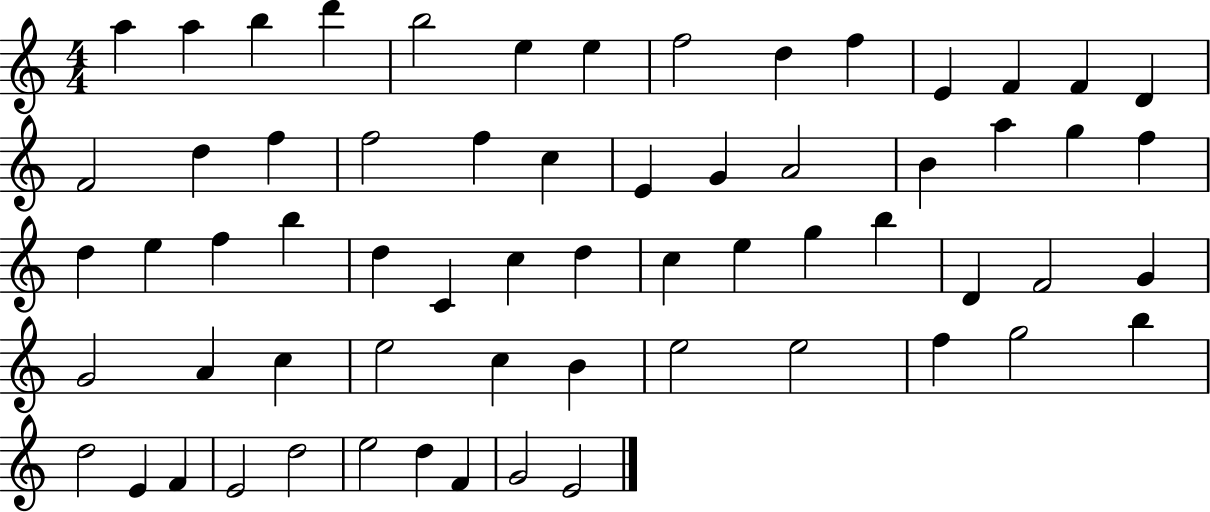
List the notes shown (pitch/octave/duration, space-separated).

A5/q A5/q B5/q D6/q B5/h E5/q E5/q F5/h D5/q F5/q E4/q F4/q F4/q D4/q F4/h D5/q F5/q F5/h F5/q C5/q E4/q G4/q A4/h B4/q A5/q G5/q F5/q D5/q E5/q F5/q B5/q D5/q C4/q C5/q D5/q C5/q E5/q G5/q B5/q D4/q F4/h G4/q G4/h A4/q C5/q E5/h C5/q B4/q E5/h E5/h F5/q G5/h B5/q D5/h E4/q F4/q E4/h D5/h E5/h D5/q F4/q G4/h E4/h